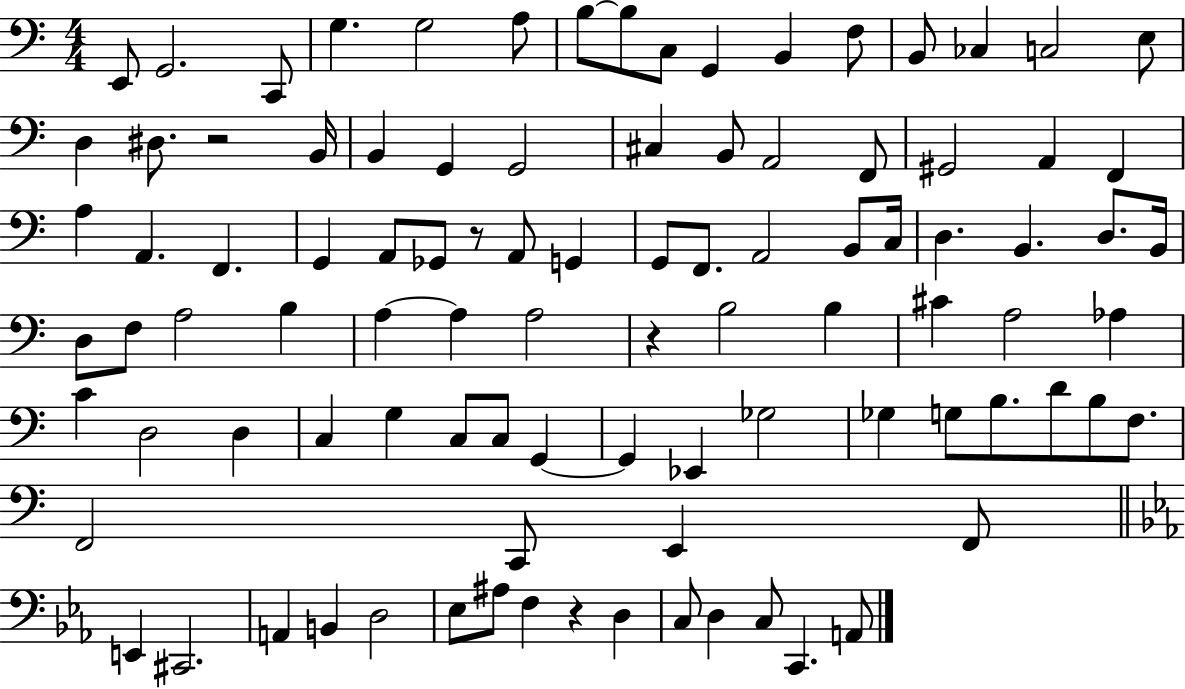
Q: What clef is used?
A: bass